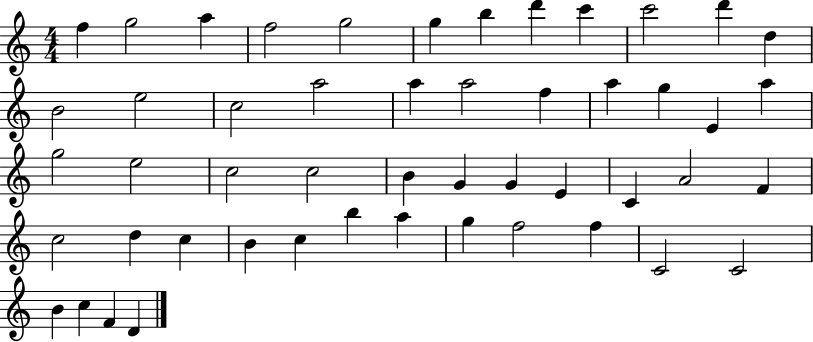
{
  \clef treble
  \numericTimeSignature
  \time 4/4
  \key c \major
  f''4 g''2 a''4 | f''2 g''2 | g''4 b''4 d'''4 c'''4 | c'''2 d'''4 d''4 | \break b'2 e''2 | c''2 a''2 | a''4 a''2 f''4 | a''4 g''4 e'4 a''4 | \break g''2 e''2 | c''2 c''2 | b'4 g'4 g'4 e'4 | c'4 a'2 f'4 | \break c''2 d''4 c''4 | b'4 c''4 b''4 a''4 | g''4 f''2 f''4 | c'2 c'2 | \break b'4 c''4 f'4 d'4 | \bar "|."
}